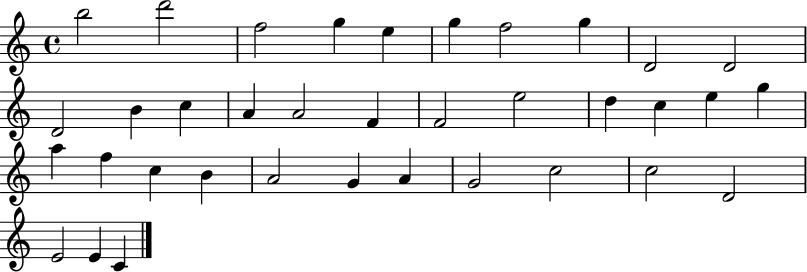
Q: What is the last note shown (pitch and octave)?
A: C4